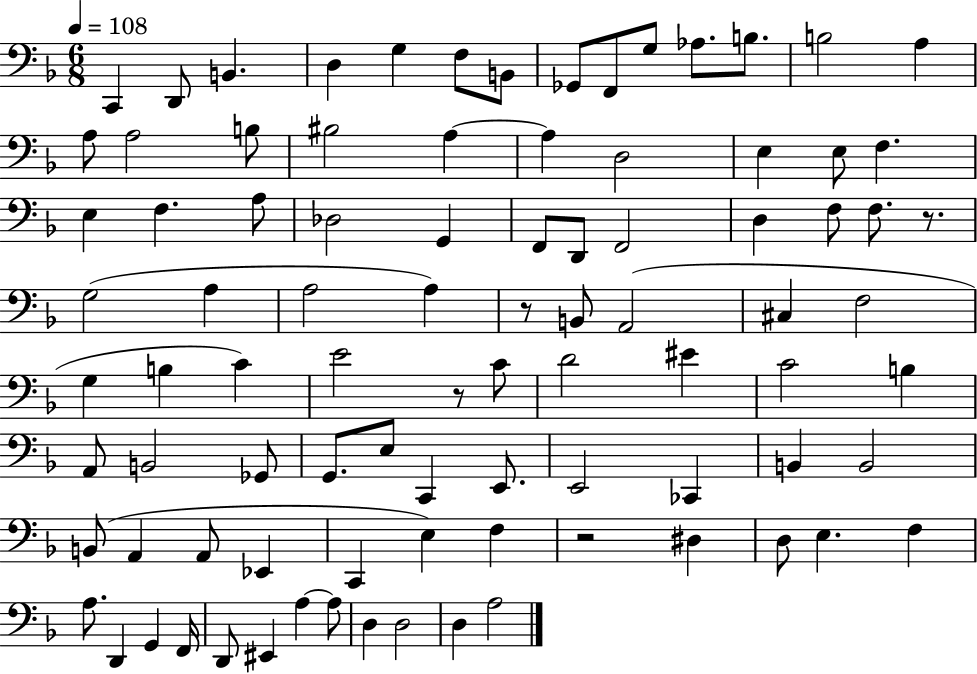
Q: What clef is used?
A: bass